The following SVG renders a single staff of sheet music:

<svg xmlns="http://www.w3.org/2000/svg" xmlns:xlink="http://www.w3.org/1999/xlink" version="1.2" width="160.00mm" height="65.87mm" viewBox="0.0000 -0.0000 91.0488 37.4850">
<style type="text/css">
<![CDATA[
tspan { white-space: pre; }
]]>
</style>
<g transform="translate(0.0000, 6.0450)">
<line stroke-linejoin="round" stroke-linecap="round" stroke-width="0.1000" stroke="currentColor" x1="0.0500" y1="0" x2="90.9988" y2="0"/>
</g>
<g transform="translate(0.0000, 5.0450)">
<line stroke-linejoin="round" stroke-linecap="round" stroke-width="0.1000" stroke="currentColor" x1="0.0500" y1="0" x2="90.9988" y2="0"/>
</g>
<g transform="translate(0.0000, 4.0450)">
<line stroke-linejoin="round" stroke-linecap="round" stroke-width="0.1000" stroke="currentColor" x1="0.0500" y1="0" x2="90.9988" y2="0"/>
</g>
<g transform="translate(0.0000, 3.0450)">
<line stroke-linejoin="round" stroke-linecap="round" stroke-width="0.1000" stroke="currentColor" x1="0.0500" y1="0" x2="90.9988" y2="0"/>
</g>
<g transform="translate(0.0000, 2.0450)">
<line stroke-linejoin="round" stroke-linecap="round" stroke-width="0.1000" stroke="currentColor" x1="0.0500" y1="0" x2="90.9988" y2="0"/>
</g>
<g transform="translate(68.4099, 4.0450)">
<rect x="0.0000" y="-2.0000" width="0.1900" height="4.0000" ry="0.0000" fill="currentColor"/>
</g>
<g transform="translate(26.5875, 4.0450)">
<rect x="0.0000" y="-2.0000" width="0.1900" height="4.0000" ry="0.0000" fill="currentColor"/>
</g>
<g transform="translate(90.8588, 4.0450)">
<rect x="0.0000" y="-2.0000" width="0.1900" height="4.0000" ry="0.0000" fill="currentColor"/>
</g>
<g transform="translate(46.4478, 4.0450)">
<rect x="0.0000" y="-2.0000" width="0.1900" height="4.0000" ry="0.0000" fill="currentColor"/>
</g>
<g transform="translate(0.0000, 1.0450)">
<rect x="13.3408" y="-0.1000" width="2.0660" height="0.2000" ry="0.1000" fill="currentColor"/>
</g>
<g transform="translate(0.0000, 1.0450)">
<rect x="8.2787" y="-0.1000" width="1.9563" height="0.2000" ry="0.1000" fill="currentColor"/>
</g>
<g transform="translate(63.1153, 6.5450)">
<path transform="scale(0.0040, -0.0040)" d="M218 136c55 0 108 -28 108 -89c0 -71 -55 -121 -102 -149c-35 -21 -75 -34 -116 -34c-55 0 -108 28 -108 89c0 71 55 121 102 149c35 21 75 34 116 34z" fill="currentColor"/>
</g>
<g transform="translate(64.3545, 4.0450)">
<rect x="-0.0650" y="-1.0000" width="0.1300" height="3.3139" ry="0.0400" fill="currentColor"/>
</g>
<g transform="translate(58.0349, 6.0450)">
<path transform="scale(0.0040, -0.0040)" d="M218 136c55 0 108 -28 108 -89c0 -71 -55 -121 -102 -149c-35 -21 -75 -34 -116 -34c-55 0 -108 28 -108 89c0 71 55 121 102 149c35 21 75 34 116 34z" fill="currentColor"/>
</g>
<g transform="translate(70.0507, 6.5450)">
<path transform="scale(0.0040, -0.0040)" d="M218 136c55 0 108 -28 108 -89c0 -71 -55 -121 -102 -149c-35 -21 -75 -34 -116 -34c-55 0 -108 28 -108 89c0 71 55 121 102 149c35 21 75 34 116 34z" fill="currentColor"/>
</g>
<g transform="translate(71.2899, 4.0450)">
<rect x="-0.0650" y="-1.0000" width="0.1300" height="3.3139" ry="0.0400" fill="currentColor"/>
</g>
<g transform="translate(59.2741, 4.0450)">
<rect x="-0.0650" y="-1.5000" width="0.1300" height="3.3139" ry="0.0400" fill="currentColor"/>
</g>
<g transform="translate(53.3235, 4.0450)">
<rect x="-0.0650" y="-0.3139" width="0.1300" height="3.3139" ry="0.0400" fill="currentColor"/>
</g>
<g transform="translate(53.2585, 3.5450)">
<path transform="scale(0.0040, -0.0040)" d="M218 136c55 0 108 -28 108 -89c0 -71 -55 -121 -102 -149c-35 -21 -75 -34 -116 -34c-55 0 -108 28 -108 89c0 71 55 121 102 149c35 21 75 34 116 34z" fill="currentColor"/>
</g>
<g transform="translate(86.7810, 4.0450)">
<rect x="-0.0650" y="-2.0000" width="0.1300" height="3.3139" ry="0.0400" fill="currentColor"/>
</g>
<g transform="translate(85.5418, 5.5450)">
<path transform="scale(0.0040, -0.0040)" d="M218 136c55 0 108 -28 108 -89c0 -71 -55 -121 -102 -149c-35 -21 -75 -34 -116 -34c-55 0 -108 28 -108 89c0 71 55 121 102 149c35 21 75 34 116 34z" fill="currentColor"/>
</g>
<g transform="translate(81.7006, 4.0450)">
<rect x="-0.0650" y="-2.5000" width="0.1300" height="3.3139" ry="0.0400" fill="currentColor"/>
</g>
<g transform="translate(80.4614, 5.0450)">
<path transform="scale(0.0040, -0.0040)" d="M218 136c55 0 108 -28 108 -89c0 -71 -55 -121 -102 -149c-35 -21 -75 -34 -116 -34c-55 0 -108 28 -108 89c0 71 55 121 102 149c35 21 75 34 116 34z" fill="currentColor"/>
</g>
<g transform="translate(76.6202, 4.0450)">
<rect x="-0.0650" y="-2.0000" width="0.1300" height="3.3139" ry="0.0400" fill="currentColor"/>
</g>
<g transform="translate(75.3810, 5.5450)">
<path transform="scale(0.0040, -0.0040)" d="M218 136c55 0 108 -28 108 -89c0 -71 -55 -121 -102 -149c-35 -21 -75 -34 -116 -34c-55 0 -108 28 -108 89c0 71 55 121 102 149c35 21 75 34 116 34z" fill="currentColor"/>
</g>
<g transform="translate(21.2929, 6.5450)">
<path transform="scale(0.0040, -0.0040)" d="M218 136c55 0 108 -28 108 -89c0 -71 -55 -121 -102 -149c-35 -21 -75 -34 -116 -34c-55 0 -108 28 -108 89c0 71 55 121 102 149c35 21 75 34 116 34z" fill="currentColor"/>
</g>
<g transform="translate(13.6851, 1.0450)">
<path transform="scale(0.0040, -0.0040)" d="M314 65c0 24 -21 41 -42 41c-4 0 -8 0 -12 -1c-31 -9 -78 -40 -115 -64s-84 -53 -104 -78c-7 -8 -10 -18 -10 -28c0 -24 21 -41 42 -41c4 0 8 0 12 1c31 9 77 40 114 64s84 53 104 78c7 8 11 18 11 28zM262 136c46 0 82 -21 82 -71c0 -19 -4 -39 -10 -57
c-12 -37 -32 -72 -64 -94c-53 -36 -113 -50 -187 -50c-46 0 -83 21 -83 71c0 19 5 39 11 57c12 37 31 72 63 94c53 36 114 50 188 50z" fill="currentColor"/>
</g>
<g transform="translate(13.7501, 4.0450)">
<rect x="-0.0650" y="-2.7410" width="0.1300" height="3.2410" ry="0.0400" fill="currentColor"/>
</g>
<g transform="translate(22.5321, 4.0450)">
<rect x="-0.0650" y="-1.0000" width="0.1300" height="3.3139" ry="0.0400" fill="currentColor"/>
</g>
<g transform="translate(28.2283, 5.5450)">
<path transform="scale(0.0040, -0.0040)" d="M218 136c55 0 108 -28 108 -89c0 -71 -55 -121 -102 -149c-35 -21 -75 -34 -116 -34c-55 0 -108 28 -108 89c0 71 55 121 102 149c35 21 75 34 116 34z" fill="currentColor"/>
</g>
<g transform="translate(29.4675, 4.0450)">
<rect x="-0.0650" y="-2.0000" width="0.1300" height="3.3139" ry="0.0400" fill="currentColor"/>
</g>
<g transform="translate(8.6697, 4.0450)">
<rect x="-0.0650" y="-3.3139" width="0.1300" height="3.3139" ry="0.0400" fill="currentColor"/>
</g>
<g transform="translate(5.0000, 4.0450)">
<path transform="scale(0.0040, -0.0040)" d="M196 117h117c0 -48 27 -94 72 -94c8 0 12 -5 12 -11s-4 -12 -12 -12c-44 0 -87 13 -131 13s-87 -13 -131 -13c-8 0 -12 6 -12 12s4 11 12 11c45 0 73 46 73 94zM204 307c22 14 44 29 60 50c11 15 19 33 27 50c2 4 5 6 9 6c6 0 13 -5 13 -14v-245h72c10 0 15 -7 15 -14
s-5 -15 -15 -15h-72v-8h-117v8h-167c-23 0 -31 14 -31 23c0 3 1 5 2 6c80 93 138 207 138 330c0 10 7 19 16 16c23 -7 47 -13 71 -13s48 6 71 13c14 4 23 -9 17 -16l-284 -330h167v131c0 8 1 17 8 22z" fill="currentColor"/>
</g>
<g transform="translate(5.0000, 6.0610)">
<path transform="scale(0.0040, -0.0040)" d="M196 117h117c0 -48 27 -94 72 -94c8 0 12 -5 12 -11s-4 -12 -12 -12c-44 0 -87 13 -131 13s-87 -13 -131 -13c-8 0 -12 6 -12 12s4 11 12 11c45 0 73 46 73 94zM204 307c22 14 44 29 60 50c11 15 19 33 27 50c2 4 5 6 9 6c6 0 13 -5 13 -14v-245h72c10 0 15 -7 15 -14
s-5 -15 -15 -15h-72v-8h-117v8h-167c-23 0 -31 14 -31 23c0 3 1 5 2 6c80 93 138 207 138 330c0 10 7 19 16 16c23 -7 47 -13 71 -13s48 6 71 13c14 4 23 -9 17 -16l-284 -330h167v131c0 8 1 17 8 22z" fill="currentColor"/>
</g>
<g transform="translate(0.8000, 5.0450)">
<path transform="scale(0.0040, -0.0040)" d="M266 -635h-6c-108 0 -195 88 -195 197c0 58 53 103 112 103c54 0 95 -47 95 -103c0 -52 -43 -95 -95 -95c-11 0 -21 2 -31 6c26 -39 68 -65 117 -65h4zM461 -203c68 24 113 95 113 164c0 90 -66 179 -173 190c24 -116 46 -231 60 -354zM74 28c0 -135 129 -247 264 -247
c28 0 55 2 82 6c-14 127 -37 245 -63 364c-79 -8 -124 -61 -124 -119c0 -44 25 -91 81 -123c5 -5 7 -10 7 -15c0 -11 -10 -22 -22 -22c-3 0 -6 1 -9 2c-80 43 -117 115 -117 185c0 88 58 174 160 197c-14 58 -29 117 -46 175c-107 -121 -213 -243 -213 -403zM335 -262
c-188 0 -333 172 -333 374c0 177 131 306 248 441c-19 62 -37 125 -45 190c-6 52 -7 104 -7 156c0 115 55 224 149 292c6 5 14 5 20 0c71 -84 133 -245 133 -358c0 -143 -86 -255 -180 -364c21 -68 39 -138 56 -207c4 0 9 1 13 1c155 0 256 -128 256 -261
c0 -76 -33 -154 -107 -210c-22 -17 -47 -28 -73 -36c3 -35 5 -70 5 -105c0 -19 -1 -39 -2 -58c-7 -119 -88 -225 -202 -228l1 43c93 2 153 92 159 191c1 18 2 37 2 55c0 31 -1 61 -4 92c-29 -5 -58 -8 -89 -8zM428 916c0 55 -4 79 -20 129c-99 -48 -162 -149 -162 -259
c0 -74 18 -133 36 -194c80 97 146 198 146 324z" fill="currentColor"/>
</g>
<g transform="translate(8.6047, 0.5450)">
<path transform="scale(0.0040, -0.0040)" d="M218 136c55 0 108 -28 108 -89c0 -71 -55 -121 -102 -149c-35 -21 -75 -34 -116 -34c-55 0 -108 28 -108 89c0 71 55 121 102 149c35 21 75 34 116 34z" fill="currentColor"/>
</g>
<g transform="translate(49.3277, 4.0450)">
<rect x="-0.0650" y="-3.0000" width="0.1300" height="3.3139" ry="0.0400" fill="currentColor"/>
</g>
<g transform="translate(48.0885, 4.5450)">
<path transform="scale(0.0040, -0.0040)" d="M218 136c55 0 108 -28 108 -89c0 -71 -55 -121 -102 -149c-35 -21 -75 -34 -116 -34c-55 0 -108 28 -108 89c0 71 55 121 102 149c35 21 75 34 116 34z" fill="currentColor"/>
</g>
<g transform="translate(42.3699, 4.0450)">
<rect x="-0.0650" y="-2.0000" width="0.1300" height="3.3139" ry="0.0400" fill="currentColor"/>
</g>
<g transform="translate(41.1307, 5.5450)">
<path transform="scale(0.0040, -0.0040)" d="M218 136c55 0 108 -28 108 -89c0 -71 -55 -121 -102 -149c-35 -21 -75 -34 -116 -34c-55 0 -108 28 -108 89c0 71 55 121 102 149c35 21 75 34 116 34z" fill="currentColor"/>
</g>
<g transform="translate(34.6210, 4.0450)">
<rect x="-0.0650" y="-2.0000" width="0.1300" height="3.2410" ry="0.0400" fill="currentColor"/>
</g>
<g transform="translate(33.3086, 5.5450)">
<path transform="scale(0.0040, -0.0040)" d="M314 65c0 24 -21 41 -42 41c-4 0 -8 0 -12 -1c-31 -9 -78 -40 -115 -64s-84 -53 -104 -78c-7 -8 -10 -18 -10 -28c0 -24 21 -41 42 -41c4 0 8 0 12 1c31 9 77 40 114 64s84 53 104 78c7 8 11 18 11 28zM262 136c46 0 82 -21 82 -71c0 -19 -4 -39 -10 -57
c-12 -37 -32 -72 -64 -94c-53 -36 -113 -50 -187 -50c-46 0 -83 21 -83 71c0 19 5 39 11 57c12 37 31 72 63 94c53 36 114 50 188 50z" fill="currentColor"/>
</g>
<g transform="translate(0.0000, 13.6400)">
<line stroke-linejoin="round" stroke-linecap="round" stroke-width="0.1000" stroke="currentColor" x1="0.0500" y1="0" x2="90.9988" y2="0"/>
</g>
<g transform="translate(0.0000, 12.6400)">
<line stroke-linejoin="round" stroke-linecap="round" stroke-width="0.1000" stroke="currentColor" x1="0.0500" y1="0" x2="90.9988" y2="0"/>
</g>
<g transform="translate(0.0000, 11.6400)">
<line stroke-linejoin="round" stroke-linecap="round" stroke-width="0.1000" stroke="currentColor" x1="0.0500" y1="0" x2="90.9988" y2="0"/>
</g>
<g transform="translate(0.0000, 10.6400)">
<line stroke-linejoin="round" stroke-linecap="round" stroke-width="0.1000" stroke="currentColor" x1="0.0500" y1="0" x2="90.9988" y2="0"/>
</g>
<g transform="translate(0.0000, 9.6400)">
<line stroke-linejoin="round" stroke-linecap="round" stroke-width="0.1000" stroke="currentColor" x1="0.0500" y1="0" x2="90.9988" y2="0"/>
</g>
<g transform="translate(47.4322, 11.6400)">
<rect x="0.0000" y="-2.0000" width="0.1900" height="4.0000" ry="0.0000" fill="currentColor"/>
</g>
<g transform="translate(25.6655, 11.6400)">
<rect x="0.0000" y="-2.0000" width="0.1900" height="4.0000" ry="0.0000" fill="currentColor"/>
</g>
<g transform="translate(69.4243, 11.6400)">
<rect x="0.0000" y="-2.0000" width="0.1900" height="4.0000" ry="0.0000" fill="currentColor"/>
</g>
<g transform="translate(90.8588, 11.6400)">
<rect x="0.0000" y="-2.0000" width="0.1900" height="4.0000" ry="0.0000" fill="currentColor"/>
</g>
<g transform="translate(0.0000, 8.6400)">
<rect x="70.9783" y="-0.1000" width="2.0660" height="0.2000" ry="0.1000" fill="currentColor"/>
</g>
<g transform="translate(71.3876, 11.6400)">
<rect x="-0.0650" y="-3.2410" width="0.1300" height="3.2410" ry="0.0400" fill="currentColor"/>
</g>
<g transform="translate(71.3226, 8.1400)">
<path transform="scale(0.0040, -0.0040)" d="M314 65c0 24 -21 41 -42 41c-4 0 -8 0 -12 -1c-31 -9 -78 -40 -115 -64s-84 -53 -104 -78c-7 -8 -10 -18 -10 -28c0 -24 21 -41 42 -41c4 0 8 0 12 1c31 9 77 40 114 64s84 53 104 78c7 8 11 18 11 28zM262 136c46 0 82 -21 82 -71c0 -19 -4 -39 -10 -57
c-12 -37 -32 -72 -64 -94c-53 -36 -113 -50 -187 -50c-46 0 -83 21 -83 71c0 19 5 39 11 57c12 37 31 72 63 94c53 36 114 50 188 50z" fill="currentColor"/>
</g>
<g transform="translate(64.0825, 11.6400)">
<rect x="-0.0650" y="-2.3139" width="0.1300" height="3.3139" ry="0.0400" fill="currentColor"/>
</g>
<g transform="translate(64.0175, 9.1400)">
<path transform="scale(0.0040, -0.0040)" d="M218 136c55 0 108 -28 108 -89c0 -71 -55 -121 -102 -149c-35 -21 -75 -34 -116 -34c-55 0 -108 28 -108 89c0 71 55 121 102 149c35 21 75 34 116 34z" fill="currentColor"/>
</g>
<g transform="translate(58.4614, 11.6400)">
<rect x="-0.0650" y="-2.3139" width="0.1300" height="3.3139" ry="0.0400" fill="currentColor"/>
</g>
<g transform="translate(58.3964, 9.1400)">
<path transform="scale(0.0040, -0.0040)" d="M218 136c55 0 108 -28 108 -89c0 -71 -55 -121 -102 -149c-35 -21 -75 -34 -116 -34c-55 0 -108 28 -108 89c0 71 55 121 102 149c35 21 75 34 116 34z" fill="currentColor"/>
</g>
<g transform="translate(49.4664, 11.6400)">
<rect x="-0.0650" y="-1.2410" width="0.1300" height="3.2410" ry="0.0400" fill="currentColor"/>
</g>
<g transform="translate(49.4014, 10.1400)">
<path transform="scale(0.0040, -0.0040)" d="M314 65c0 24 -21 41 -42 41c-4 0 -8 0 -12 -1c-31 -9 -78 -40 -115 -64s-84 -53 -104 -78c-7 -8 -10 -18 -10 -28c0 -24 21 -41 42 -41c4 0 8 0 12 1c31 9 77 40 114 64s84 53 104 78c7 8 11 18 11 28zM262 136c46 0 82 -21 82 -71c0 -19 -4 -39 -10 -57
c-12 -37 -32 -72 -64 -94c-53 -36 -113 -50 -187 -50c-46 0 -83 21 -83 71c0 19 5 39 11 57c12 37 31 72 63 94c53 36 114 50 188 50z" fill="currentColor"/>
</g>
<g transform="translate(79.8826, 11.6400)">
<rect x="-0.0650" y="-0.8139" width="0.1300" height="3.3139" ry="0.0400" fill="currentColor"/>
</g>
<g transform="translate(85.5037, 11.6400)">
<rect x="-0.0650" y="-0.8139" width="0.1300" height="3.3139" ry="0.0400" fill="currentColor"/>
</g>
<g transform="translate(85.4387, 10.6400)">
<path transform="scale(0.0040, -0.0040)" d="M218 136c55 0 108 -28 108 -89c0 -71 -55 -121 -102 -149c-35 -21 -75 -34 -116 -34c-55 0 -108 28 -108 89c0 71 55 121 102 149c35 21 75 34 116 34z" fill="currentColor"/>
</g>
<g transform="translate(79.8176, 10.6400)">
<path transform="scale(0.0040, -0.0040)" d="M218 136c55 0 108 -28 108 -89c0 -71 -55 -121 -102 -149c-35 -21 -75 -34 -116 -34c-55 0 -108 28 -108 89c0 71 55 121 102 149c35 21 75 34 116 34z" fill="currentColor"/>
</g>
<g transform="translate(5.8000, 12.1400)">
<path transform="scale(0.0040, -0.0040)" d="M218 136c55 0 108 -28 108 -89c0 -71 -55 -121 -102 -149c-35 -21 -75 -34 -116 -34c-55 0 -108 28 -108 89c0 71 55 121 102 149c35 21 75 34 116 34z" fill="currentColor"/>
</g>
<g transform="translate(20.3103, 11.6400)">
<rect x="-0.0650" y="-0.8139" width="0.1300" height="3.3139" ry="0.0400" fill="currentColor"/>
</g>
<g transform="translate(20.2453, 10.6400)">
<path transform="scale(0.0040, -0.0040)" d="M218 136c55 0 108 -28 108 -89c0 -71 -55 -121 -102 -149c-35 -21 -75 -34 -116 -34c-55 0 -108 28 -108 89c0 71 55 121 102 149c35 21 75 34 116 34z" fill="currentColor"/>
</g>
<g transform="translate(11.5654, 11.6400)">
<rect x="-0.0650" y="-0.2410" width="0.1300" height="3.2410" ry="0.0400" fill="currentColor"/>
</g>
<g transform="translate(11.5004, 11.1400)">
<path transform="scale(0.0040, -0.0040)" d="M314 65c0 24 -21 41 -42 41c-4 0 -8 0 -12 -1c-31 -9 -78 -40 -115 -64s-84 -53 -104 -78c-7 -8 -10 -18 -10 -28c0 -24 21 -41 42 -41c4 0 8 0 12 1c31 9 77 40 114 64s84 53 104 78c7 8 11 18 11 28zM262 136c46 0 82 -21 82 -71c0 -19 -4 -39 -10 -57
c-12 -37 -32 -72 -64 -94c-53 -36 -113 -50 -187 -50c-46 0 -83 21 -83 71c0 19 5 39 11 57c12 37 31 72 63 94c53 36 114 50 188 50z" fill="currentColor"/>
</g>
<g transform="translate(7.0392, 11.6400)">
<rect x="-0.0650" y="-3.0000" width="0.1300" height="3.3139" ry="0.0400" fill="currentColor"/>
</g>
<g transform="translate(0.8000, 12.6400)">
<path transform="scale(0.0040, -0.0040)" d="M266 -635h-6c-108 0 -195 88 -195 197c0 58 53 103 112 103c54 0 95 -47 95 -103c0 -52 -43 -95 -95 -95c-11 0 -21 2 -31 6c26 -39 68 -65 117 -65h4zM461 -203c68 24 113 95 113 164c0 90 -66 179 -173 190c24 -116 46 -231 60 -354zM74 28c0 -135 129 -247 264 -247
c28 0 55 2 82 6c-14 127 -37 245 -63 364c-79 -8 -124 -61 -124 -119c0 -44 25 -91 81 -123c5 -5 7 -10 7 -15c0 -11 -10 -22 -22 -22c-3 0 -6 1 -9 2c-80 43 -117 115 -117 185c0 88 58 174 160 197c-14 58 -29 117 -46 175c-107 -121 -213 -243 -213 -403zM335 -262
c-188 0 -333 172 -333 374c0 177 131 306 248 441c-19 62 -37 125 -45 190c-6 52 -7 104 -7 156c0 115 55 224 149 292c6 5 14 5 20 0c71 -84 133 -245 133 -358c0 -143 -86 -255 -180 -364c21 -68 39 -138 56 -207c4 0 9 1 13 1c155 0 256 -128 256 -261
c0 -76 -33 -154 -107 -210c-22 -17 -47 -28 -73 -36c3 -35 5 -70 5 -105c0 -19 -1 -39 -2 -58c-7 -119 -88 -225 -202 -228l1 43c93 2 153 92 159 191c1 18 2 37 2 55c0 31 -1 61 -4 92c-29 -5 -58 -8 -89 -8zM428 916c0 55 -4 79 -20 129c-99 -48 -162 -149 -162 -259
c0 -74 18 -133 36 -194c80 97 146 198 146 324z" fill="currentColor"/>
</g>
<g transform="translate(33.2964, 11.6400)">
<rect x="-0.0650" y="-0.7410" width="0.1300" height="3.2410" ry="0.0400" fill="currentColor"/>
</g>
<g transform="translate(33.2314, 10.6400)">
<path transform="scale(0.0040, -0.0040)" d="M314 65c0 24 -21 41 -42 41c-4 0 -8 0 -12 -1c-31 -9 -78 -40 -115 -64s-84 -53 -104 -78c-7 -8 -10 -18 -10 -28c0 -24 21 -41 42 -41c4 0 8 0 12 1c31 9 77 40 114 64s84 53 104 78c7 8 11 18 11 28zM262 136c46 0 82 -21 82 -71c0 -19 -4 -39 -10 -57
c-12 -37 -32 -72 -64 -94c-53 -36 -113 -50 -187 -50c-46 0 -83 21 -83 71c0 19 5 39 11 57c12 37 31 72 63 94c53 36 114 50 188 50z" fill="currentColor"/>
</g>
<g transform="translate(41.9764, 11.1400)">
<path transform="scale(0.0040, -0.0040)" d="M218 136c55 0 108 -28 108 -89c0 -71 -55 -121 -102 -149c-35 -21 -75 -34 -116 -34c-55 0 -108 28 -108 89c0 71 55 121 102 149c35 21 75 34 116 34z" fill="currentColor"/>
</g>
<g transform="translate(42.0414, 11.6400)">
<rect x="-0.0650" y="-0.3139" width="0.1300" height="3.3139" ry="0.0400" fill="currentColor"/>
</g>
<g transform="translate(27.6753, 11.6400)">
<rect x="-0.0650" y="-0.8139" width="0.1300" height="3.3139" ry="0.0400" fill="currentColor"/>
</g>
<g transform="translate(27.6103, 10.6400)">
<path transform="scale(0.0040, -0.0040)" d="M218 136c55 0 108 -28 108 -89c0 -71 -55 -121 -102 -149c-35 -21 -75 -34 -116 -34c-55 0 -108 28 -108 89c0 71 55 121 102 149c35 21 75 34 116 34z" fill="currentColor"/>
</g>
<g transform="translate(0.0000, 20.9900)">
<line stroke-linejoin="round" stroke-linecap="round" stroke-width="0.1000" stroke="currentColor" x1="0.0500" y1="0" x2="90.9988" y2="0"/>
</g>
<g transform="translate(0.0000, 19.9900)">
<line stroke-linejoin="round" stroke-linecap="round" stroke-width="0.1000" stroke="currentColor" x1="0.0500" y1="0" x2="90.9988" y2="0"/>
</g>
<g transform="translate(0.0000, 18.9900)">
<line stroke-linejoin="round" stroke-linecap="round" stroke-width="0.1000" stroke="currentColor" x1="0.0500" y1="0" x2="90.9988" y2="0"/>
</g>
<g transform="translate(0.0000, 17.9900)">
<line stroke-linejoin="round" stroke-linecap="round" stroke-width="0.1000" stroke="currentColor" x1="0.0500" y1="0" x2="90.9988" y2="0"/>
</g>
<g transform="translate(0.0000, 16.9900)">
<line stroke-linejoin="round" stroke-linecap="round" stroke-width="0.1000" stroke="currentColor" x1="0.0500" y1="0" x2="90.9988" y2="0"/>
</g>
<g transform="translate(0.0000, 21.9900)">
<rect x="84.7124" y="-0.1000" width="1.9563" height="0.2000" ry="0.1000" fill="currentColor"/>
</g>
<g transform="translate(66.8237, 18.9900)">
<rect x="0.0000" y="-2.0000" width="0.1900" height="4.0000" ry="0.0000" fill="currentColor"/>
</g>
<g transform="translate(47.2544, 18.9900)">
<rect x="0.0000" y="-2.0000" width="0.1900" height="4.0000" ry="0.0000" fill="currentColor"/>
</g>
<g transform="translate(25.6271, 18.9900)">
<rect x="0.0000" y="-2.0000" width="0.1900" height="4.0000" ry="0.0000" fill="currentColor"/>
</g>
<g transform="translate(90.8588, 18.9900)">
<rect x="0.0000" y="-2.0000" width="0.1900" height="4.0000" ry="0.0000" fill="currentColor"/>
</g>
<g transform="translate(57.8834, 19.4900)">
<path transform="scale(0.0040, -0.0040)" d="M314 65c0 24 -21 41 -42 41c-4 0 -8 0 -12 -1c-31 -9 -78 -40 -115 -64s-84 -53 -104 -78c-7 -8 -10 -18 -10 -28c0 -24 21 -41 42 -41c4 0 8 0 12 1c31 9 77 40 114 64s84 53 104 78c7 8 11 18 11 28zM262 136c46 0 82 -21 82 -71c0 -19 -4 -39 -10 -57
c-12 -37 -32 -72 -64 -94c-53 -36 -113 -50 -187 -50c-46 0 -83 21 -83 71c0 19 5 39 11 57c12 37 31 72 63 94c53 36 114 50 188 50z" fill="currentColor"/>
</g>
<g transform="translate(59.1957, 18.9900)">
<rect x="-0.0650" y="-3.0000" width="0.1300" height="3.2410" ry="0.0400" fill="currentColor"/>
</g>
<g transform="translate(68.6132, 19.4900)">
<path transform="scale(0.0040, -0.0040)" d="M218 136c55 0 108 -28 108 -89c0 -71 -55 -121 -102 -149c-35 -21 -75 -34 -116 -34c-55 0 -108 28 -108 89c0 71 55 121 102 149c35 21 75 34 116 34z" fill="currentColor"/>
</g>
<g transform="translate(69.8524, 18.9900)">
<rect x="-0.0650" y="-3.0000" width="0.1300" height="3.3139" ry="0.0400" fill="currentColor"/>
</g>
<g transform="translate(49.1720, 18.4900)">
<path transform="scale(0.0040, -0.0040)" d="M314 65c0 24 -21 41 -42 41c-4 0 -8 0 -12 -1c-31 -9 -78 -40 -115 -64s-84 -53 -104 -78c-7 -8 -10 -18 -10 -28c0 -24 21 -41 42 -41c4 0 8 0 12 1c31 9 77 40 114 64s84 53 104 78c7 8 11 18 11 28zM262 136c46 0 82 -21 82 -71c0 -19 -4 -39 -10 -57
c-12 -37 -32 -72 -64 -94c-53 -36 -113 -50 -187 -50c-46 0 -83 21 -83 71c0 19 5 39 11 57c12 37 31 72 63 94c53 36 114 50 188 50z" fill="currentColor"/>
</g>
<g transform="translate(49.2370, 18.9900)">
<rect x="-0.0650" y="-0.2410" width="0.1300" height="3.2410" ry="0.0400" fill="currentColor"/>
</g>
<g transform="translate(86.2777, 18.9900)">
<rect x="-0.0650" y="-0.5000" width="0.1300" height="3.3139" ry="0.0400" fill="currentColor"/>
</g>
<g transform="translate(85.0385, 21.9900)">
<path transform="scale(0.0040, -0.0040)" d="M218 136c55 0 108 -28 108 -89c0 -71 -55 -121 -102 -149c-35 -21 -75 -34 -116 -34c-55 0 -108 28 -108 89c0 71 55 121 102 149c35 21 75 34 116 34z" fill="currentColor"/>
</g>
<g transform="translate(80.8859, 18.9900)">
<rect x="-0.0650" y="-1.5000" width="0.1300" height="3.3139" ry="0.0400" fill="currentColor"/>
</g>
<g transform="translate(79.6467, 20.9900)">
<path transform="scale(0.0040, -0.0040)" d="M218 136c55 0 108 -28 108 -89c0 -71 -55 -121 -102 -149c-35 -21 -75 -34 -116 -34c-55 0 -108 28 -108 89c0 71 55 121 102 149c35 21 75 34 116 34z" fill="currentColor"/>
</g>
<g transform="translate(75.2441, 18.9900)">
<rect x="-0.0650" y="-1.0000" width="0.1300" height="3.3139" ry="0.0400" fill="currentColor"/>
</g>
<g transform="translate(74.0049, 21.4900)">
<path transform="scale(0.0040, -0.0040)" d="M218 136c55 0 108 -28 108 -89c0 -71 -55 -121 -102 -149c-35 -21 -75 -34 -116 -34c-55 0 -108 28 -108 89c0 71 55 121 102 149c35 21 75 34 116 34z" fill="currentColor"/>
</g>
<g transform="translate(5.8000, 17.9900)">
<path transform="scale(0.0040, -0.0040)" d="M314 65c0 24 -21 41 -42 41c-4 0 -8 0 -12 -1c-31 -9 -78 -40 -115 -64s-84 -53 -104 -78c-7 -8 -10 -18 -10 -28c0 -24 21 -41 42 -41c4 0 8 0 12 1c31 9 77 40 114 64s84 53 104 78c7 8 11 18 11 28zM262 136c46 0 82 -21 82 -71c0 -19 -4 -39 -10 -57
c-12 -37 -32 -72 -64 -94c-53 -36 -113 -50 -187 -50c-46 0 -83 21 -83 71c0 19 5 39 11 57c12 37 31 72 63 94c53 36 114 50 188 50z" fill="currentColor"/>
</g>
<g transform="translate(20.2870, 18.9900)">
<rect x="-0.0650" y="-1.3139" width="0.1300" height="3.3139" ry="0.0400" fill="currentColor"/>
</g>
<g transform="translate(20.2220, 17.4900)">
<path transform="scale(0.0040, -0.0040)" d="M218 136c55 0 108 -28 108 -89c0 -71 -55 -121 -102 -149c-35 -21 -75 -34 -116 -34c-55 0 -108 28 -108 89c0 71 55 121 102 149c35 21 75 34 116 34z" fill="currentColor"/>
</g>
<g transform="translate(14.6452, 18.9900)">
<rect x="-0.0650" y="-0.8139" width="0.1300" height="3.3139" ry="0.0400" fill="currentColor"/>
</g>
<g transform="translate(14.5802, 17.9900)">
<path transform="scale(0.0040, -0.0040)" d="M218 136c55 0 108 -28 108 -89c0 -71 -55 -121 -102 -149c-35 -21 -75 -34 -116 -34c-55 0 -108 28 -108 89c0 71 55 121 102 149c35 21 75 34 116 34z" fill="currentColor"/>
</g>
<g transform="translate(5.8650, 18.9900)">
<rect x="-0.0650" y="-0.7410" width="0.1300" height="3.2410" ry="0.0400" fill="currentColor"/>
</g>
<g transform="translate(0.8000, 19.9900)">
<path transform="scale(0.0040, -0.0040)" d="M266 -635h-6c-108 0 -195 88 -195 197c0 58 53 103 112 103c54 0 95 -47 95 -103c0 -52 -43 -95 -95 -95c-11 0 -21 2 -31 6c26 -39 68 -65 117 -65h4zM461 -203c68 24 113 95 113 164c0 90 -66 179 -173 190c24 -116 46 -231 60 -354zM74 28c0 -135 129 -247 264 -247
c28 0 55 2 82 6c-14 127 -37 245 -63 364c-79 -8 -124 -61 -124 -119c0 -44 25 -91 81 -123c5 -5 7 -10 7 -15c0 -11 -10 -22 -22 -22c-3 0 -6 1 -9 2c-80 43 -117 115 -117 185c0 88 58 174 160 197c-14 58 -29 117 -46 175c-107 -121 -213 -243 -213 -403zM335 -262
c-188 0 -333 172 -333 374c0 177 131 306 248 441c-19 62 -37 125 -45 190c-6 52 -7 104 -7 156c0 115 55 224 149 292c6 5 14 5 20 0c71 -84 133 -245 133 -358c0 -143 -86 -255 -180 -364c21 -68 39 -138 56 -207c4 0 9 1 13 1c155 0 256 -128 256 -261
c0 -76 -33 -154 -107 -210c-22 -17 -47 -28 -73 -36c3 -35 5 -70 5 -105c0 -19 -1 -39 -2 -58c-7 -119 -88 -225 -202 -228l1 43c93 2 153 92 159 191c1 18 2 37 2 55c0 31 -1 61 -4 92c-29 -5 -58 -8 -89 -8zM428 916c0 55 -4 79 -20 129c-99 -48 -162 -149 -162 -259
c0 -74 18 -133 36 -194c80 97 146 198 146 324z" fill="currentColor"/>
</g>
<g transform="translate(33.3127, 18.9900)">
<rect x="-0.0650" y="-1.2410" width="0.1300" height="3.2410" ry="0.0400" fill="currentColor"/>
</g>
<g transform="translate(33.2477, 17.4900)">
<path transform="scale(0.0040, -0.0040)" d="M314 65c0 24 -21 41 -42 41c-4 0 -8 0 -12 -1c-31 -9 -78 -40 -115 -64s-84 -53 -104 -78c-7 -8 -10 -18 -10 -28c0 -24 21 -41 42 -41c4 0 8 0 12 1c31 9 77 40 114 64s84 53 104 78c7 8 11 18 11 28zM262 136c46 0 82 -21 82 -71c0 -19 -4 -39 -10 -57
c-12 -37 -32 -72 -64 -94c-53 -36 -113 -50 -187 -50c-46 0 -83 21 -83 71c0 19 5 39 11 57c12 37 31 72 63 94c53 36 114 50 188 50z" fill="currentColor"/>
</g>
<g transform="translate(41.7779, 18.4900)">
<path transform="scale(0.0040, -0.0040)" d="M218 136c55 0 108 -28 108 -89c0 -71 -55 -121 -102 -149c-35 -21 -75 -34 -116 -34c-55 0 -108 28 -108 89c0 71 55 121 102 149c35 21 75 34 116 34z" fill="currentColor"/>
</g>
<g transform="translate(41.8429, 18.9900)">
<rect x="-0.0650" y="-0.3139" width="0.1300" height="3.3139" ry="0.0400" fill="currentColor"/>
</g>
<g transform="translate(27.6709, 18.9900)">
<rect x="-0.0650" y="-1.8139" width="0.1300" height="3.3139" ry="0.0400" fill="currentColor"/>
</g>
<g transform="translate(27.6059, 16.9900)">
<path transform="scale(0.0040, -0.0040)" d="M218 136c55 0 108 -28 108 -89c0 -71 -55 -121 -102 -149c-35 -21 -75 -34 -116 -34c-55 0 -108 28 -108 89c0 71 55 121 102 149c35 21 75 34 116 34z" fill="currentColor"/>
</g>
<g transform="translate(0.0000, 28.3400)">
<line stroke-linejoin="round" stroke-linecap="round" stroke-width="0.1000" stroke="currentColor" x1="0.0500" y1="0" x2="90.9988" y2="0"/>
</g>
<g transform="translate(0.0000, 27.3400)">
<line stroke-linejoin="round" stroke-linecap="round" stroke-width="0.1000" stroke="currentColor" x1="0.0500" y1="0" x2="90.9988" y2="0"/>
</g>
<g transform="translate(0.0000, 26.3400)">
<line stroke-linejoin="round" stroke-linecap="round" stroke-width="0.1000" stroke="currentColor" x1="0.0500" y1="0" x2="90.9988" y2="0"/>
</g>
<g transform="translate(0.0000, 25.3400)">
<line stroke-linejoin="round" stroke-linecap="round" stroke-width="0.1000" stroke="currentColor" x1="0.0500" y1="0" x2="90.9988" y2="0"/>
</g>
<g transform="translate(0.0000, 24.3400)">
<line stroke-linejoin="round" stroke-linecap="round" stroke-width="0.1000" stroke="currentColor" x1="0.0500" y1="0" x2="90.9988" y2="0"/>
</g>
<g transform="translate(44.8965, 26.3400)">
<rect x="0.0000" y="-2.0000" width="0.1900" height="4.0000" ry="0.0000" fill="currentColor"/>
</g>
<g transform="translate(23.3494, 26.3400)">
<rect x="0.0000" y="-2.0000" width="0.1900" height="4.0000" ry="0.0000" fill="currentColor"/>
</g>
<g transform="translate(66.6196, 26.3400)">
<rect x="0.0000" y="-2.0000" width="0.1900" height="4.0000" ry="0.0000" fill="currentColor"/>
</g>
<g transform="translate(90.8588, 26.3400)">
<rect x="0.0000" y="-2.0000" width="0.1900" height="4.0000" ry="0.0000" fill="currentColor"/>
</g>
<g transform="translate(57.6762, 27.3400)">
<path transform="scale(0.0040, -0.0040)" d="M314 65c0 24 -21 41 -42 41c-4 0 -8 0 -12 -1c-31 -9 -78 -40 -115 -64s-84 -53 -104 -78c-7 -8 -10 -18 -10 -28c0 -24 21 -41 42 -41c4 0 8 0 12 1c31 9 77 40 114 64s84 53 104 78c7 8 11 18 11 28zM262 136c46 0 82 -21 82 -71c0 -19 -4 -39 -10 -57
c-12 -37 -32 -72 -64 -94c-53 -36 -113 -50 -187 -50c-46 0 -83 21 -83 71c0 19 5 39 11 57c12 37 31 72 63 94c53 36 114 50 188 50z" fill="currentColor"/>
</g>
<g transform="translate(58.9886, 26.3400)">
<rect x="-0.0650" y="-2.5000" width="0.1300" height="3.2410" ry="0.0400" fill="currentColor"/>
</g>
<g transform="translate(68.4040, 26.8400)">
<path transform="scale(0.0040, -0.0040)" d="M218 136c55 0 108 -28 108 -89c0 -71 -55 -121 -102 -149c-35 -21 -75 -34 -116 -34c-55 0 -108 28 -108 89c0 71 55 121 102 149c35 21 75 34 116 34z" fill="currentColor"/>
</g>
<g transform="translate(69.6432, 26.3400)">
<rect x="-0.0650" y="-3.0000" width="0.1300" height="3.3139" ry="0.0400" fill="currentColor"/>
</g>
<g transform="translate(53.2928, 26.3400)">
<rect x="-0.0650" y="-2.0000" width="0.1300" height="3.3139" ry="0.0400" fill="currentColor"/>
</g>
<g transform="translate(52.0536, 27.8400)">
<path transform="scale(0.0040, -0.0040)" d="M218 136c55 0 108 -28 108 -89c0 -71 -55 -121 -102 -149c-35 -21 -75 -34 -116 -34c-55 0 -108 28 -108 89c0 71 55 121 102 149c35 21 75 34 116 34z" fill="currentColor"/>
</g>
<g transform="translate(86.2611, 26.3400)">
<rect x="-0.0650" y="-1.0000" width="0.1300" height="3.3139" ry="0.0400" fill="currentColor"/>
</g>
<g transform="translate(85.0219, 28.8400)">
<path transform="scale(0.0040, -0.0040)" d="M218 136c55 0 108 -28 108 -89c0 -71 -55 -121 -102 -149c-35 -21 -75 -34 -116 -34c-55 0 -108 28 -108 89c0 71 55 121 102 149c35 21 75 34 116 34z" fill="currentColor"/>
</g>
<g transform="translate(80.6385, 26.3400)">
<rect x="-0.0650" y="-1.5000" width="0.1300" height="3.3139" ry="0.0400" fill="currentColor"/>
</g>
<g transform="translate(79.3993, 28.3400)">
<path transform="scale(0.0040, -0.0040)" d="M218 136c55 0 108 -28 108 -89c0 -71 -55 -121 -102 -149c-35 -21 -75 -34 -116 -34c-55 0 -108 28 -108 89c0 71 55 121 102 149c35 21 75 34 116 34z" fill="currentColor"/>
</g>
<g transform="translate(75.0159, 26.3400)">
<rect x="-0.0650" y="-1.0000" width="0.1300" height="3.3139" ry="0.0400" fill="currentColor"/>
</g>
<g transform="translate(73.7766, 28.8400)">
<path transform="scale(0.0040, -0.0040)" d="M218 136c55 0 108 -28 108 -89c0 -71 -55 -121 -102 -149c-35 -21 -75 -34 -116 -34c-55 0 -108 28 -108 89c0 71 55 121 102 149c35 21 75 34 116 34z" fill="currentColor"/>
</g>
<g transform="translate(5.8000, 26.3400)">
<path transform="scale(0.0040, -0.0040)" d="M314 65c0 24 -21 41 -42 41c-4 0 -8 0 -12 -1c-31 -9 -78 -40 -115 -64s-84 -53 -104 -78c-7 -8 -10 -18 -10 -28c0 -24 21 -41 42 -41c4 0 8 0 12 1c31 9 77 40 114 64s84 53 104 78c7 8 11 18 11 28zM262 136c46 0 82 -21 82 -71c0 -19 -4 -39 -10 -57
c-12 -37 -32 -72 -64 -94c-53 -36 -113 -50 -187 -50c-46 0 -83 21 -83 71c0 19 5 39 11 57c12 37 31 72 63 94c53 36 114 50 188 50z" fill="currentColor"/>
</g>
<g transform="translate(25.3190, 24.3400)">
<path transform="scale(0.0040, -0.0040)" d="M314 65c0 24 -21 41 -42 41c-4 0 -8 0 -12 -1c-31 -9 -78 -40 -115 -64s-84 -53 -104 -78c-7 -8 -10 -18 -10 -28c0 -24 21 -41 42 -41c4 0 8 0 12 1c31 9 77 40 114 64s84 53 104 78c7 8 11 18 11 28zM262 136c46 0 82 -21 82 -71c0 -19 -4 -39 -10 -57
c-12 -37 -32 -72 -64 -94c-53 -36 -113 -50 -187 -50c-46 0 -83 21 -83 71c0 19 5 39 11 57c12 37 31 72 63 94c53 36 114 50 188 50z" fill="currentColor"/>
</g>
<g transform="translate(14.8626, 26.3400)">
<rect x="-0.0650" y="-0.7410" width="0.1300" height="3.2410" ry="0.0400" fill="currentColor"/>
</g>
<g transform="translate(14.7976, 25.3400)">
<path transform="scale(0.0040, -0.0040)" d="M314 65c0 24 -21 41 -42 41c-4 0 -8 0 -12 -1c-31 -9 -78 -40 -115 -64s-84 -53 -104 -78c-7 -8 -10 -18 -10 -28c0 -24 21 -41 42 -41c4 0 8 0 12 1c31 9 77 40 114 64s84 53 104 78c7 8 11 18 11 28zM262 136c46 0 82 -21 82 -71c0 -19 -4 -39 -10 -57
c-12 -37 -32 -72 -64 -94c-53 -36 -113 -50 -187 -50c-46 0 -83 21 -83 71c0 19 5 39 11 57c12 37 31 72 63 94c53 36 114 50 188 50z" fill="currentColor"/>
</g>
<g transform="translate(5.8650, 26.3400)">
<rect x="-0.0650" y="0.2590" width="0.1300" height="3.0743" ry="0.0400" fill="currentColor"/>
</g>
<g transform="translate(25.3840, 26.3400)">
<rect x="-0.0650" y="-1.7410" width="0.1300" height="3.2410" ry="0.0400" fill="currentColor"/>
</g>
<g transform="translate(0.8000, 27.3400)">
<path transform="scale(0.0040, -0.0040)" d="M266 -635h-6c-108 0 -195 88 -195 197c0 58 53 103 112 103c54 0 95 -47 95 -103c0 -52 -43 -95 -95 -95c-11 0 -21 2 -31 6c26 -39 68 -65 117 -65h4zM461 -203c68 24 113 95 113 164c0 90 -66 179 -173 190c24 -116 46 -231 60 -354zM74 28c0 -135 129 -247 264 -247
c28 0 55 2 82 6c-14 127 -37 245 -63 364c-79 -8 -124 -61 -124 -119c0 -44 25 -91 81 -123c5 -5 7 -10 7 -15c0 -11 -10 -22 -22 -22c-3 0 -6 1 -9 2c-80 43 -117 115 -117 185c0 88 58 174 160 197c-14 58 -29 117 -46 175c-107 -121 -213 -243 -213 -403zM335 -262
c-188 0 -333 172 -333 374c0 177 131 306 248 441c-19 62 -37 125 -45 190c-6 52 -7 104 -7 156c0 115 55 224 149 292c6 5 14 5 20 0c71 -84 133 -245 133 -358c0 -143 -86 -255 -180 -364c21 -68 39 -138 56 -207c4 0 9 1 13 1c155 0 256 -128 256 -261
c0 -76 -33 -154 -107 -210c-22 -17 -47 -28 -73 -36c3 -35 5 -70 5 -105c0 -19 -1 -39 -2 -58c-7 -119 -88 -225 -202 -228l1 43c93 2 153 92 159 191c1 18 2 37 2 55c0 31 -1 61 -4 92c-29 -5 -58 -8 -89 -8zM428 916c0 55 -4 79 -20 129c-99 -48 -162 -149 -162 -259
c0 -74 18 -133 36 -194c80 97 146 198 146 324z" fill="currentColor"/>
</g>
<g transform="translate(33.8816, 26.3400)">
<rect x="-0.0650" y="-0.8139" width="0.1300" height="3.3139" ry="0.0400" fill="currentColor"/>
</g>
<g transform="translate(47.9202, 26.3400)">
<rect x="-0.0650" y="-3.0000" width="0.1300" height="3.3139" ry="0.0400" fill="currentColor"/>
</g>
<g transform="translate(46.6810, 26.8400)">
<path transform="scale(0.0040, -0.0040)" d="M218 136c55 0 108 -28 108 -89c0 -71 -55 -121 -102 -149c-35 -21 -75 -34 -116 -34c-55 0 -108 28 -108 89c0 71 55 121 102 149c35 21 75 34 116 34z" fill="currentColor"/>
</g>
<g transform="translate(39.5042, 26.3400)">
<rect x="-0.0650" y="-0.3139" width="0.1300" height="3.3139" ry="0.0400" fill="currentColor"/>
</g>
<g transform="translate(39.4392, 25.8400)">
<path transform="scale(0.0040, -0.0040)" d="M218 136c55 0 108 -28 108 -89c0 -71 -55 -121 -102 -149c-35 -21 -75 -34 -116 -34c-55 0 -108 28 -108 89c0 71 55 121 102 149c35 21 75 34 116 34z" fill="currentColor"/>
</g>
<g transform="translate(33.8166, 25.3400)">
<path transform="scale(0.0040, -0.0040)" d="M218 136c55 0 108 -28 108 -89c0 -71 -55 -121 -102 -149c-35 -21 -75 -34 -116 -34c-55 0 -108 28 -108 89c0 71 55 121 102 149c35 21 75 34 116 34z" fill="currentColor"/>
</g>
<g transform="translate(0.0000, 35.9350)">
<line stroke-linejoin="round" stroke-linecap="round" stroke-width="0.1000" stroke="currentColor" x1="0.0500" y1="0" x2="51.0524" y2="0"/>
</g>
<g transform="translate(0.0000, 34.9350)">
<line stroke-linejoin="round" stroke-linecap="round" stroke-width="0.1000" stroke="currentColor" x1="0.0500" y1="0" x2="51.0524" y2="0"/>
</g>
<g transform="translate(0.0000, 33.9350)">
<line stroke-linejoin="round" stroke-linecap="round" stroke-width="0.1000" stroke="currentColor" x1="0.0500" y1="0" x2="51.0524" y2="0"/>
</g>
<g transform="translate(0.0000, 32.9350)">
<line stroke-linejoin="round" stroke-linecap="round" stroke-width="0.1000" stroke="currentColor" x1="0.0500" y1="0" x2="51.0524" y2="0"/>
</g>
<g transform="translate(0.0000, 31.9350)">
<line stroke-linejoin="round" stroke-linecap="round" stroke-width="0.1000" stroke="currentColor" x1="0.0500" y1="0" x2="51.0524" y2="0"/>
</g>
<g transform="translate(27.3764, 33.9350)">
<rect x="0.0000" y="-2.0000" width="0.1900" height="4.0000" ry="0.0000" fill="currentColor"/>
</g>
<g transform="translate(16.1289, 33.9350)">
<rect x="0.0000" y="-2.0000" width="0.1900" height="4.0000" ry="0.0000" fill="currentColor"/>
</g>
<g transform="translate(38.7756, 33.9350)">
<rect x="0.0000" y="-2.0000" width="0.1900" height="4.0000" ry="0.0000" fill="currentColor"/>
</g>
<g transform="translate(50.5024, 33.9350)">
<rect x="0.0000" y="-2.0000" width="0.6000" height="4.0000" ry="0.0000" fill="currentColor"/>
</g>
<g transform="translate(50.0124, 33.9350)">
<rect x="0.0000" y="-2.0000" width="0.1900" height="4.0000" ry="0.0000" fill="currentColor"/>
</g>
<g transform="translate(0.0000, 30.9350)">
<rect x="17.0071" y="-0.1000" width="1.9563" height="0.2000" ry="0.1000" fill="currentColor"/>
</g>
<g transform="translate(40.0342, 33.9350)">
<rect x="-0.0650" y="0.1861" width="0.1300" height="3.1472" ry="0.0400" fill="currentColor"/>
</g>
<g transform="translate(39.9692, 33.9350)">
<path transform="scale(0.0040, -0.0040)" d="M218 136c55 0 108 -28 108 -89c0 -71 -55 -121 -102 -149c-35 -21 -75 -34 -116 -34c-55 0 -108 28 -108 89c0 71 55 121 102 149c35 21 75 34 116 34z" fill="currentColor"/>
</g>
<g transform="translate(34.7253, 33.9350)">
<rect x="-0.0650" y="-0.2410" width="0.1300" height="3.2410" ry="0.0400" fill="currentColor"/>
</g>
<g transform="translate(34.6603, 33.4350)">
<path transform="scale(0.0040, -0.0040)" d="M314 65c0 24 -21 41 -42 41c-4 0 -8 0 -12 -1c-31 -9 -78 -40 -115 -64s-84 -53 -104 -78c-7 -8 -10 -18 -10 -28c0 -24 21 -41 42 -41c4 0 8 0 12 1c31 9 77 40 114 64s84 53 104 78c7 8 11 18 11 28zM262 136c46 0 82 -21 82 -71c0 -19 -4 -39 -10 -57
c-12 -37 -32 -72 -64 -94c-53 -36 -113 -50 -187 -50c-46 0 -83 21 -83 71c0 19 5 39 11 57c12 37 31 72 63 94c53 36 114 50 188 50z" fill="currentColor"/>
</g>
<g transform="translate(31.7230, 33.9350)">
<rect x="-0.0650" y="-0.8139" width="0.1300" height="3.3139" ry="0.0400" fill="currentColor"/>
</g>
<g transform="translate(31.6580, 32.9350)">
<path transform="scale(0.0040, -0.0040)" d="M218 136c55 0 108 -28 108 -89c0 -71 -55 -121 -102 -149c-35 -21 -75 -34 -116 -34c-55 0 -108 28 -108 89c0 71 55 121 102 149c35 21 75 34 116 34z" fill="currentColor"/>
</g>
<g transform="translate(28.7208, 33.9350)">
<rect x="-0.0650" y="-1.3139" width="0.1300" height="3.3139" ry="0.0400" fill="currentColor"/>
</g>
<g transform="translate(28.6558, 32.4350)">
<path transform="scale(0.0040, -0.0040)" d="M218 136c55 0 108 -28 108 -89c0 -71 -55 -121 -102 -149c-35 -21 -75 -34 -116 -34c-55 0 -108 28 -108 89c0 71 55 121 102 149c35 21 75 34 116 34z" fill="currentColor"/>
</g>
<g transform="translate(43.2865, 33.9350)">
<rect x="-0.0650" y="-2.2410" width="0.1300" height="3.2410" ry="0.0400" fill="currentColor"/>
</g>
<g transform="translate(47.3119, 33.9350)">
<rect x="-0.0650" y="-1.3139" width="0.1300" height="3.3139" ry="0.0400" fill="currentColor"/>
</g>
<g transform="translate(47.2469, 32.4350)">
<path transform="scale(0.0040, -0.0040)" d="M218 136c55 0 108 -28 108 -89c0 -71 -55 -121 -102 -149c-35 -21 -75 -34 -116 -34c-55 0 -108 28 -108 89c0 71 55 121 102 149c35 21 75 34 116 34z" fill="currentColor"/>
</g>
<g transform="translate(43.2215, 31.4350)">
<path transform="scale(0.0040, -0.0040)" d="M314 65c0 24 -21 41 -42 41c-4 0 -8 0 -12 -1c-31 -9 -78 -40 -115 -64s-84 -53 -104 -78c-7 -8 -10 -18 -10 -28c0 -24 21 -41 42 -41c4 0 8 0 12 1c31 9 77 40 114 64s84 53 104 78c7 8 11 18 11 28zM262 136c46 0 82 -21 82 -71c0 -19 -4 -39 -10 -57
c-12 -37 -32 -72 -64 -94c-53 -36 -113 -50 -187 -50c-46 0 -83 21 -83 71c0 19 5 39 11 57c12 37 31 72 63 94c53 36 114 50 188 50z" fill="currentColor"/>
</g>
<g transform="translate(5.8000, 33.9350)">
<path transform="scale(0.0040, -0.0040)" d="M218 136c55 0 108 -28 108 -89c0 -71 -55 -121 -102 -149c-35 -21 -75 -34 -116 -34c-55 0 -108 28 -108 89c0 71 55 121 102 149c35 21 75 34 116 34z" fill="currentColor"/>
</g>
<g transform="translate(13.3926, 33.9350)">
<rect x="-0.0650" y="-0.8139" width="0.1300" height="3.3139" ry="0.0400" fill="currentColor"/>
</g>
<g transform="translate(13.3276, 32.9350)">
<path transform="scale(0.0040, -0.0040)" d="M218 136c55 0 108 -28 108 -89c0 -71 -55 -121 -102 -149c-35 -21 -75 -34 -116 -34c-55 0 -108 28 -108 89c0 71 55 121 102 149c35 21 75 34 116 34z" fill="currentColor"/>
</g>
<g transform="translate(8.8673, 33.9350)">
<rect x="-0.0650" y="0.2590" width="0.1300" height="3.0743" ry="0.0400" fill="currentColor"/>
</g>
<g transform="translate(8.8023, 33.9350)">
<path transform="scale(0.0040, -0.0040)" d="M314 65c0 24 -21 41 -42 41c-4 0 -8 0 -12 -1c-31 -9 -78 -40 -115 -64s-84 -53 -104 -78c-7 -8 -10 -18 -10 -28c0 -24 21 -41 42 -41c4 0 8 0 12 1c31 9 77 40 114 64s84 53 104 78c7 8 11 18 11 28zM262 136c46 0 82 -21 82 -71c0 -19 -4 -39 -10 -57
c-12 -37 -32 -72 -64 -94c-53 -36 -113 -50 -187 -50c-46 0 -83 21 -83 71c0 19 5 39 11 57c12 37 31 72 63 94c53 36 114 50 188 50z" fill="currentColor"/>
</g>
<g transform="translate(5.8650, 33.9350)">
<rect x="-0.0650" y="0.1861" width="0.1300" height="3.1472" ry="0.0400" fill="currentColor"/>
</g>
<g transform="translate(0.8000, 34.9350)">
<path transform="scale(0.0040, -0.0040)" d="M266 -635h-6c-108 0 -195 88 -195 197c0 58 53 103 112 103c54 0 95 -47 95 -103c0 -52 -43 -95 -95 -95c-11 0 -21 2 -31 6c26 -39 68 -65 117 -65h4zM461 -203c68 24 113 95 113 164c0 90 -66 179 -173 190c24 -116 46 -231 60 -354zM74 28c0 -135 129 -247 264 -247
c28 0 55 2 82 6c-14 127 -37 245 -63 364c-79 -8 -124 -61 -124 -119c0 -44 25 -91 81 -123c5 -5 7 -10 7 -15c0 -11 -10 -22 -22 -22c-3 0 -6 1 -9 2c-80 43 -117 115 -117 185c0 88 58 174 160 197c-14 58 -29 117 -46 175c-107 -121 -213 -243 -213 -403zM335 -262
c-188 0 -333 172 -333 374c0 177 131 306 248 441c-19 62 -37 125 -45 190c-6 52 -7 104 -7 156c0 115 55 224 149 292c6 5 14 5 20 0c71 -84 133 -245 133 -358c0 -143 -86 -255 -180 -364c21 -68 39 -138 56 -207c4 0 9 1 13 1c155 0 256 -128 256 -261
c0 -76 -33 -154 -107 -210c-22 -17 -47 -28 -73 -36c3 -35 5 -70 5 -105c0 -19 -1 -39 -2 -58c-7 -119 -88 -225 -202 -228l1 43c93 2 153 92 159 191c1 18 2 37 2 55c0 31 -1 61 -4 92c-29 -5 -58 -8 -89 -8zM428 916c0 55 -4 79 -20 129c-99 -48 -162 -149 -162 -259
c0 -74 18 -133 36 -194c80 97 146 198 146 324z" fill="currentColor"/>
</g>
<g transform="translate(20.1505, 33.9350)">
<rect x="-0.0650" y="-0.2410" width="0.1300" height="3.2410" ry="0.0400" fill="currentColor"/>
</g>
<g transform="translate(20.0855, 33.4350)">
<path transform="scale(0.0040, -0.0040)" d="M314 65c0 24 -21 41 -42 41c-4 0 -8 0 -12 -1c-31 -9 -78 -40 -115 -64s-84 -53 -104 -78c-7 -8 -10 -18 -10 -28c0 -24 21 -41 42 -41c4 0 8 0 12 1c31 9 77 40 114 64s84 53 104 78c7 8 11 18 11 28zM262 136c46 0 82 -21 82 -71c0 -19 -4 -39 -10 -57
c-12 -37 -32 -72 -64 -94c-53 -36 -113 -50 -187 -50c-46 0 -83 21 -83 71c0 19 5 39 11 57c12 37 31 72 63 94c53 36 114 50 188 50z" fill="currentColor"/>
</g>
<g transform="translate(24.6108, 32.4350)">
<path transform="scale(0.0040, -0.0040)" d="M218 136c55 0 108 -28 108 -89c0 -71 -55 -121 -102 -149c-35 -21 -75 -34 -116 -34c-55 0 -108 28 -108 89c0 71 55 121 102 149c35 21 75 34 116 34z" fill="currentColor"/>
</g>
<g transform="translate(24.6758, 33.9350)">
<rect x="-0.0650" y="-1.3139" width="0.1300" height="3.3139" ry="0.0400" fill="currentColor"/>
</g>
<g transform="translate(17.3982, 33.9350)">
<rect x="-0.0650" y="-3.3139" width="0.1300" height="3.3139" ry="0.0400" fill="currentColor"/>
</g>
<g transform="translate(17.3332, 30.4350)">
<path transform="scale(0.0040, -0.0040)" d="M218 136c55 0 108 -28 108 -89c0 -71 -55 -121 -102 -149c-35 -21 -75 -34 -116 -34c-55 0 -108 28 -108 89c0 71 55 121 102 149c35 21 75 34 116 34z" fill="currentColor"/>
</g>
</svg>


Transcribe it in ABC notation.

X:1
T:
M:4/4
L:1/8
K:C
b2 a4 D2 | F2 F4 F2 | A2 c2 E2 D2 | D2 F2 G2 F2 |
A2 c4 d2 | d2 d4 c2 | e4 g2 g2 | b4 d2 d2 |
d4 d2 e2 | f2 e4 c2 | c4 A4 | A2 D2 E2 C2 |
B4 d4 | f4 d2 c2 | A2 F2 G4 | A2 D2 E2 D2 |
B2 B4 d2 | b2 c4 e2 | e2 d2 c4 | B2 g4 e2 |]